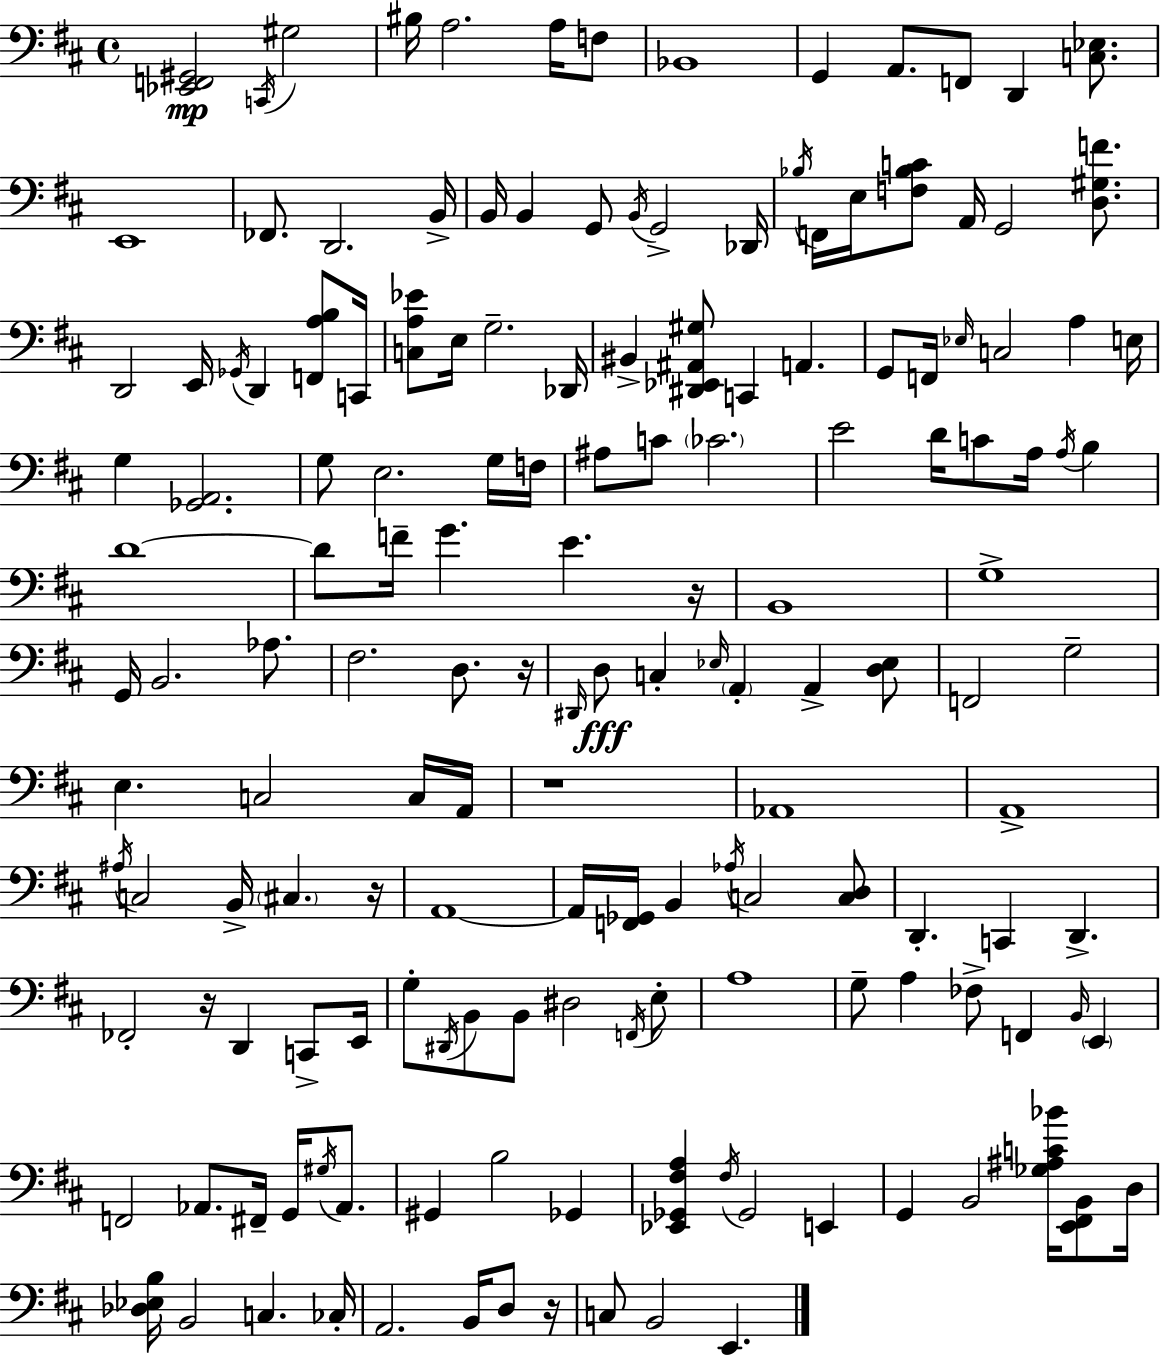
[Eb2,F2,G#2]/h {C2/s} G#3/h B#3/s A3/h. A3/s F3/e Bb2/w G2/q A2/e. F2/e D2/q [C3,Eb3]/e. E2/w Fb2/e. D2/h. B2/s B2/s B2/q G2/e {B2/s} G2/h Db2/s {Bb3/s} F2/s E3/s [F3,Bb3,C4]/e A2/s G2/h [D3,G#3,F4]/e. D2/h E2/s {Gb2/s} D2/q [F2,A3,B3]/e C2/s [C3,A3,Eb4]/e E3/s G3/h. Db2/s B#2/q [D#2,Eb2,A#2,G#3]/e C2/q A2/q. G2/e F2/s {Eb3/s} C3/h A3/q E3/s G3/q [Gb2,A2]/h. G3/e E3/h. G3/s F3/s A#3/e C4/e Cb4/h. E4/h D4/s C4/e A3/s {A3/s} B3/q D4/w D4/e F4/s G4/q. E4/q. R/s B2/w G3/w G2/s B2/h. Ab3/e. F#3/h. D3/e. R/s {D#2/s} D3/e C3/q {Eb3/s} A2/q A2/q [D3,Eb3]/e F2/h G3/h E3/q. C3/h C3/s A2/s R/w Ab2/w A2/w {A#3/s} C3/h B2/s C#3/q. R/s A2/w A2/s [F2,Gb2]/s B2/q {Ab3/s} C3/h [C3,D3]/e D2/q. C2/q D2/q. Fb2/h R/s D2/q C2/e E2/s G3/e {D#2/s} B2/e B2/e D#3/h {F2/s} E3/e A3/w G3/e A3/q Fb3/e F2/q {B2/s} E2/q F2/h Ab2/e. F#2/s G2/s {G#3/s} Ab2/e. G#2/q B3/h Gb2/q [Eb2,Gb2,F#3,A3]/q {F#3/s} Gb2/h E2/q G2/q B2/h [Gb3,A#3,C4,Bb4]/s [E2,F#2,B2]/e D3/s [Db3,Eb3,B3]/s B2/h C3/q. Cb3/s A2/h. B2/s D3/e R/s C3/e B2/h E2/q.